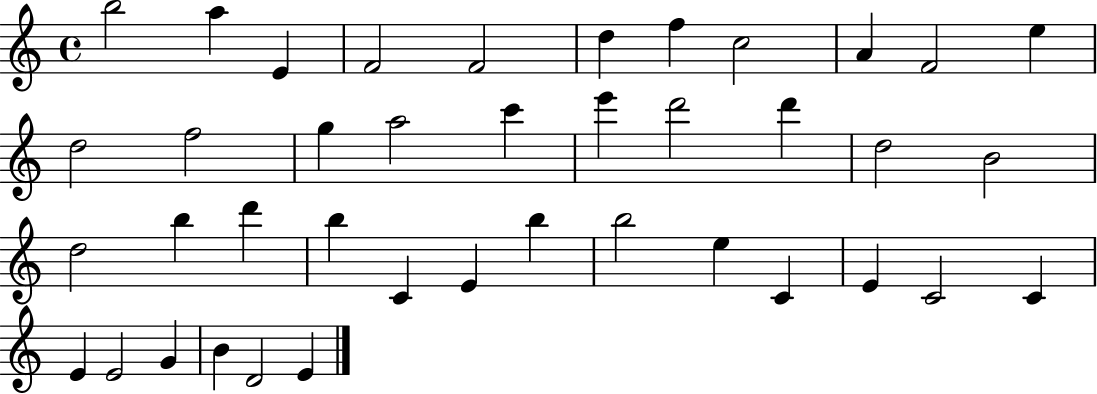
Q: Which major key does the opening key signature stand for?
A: C major